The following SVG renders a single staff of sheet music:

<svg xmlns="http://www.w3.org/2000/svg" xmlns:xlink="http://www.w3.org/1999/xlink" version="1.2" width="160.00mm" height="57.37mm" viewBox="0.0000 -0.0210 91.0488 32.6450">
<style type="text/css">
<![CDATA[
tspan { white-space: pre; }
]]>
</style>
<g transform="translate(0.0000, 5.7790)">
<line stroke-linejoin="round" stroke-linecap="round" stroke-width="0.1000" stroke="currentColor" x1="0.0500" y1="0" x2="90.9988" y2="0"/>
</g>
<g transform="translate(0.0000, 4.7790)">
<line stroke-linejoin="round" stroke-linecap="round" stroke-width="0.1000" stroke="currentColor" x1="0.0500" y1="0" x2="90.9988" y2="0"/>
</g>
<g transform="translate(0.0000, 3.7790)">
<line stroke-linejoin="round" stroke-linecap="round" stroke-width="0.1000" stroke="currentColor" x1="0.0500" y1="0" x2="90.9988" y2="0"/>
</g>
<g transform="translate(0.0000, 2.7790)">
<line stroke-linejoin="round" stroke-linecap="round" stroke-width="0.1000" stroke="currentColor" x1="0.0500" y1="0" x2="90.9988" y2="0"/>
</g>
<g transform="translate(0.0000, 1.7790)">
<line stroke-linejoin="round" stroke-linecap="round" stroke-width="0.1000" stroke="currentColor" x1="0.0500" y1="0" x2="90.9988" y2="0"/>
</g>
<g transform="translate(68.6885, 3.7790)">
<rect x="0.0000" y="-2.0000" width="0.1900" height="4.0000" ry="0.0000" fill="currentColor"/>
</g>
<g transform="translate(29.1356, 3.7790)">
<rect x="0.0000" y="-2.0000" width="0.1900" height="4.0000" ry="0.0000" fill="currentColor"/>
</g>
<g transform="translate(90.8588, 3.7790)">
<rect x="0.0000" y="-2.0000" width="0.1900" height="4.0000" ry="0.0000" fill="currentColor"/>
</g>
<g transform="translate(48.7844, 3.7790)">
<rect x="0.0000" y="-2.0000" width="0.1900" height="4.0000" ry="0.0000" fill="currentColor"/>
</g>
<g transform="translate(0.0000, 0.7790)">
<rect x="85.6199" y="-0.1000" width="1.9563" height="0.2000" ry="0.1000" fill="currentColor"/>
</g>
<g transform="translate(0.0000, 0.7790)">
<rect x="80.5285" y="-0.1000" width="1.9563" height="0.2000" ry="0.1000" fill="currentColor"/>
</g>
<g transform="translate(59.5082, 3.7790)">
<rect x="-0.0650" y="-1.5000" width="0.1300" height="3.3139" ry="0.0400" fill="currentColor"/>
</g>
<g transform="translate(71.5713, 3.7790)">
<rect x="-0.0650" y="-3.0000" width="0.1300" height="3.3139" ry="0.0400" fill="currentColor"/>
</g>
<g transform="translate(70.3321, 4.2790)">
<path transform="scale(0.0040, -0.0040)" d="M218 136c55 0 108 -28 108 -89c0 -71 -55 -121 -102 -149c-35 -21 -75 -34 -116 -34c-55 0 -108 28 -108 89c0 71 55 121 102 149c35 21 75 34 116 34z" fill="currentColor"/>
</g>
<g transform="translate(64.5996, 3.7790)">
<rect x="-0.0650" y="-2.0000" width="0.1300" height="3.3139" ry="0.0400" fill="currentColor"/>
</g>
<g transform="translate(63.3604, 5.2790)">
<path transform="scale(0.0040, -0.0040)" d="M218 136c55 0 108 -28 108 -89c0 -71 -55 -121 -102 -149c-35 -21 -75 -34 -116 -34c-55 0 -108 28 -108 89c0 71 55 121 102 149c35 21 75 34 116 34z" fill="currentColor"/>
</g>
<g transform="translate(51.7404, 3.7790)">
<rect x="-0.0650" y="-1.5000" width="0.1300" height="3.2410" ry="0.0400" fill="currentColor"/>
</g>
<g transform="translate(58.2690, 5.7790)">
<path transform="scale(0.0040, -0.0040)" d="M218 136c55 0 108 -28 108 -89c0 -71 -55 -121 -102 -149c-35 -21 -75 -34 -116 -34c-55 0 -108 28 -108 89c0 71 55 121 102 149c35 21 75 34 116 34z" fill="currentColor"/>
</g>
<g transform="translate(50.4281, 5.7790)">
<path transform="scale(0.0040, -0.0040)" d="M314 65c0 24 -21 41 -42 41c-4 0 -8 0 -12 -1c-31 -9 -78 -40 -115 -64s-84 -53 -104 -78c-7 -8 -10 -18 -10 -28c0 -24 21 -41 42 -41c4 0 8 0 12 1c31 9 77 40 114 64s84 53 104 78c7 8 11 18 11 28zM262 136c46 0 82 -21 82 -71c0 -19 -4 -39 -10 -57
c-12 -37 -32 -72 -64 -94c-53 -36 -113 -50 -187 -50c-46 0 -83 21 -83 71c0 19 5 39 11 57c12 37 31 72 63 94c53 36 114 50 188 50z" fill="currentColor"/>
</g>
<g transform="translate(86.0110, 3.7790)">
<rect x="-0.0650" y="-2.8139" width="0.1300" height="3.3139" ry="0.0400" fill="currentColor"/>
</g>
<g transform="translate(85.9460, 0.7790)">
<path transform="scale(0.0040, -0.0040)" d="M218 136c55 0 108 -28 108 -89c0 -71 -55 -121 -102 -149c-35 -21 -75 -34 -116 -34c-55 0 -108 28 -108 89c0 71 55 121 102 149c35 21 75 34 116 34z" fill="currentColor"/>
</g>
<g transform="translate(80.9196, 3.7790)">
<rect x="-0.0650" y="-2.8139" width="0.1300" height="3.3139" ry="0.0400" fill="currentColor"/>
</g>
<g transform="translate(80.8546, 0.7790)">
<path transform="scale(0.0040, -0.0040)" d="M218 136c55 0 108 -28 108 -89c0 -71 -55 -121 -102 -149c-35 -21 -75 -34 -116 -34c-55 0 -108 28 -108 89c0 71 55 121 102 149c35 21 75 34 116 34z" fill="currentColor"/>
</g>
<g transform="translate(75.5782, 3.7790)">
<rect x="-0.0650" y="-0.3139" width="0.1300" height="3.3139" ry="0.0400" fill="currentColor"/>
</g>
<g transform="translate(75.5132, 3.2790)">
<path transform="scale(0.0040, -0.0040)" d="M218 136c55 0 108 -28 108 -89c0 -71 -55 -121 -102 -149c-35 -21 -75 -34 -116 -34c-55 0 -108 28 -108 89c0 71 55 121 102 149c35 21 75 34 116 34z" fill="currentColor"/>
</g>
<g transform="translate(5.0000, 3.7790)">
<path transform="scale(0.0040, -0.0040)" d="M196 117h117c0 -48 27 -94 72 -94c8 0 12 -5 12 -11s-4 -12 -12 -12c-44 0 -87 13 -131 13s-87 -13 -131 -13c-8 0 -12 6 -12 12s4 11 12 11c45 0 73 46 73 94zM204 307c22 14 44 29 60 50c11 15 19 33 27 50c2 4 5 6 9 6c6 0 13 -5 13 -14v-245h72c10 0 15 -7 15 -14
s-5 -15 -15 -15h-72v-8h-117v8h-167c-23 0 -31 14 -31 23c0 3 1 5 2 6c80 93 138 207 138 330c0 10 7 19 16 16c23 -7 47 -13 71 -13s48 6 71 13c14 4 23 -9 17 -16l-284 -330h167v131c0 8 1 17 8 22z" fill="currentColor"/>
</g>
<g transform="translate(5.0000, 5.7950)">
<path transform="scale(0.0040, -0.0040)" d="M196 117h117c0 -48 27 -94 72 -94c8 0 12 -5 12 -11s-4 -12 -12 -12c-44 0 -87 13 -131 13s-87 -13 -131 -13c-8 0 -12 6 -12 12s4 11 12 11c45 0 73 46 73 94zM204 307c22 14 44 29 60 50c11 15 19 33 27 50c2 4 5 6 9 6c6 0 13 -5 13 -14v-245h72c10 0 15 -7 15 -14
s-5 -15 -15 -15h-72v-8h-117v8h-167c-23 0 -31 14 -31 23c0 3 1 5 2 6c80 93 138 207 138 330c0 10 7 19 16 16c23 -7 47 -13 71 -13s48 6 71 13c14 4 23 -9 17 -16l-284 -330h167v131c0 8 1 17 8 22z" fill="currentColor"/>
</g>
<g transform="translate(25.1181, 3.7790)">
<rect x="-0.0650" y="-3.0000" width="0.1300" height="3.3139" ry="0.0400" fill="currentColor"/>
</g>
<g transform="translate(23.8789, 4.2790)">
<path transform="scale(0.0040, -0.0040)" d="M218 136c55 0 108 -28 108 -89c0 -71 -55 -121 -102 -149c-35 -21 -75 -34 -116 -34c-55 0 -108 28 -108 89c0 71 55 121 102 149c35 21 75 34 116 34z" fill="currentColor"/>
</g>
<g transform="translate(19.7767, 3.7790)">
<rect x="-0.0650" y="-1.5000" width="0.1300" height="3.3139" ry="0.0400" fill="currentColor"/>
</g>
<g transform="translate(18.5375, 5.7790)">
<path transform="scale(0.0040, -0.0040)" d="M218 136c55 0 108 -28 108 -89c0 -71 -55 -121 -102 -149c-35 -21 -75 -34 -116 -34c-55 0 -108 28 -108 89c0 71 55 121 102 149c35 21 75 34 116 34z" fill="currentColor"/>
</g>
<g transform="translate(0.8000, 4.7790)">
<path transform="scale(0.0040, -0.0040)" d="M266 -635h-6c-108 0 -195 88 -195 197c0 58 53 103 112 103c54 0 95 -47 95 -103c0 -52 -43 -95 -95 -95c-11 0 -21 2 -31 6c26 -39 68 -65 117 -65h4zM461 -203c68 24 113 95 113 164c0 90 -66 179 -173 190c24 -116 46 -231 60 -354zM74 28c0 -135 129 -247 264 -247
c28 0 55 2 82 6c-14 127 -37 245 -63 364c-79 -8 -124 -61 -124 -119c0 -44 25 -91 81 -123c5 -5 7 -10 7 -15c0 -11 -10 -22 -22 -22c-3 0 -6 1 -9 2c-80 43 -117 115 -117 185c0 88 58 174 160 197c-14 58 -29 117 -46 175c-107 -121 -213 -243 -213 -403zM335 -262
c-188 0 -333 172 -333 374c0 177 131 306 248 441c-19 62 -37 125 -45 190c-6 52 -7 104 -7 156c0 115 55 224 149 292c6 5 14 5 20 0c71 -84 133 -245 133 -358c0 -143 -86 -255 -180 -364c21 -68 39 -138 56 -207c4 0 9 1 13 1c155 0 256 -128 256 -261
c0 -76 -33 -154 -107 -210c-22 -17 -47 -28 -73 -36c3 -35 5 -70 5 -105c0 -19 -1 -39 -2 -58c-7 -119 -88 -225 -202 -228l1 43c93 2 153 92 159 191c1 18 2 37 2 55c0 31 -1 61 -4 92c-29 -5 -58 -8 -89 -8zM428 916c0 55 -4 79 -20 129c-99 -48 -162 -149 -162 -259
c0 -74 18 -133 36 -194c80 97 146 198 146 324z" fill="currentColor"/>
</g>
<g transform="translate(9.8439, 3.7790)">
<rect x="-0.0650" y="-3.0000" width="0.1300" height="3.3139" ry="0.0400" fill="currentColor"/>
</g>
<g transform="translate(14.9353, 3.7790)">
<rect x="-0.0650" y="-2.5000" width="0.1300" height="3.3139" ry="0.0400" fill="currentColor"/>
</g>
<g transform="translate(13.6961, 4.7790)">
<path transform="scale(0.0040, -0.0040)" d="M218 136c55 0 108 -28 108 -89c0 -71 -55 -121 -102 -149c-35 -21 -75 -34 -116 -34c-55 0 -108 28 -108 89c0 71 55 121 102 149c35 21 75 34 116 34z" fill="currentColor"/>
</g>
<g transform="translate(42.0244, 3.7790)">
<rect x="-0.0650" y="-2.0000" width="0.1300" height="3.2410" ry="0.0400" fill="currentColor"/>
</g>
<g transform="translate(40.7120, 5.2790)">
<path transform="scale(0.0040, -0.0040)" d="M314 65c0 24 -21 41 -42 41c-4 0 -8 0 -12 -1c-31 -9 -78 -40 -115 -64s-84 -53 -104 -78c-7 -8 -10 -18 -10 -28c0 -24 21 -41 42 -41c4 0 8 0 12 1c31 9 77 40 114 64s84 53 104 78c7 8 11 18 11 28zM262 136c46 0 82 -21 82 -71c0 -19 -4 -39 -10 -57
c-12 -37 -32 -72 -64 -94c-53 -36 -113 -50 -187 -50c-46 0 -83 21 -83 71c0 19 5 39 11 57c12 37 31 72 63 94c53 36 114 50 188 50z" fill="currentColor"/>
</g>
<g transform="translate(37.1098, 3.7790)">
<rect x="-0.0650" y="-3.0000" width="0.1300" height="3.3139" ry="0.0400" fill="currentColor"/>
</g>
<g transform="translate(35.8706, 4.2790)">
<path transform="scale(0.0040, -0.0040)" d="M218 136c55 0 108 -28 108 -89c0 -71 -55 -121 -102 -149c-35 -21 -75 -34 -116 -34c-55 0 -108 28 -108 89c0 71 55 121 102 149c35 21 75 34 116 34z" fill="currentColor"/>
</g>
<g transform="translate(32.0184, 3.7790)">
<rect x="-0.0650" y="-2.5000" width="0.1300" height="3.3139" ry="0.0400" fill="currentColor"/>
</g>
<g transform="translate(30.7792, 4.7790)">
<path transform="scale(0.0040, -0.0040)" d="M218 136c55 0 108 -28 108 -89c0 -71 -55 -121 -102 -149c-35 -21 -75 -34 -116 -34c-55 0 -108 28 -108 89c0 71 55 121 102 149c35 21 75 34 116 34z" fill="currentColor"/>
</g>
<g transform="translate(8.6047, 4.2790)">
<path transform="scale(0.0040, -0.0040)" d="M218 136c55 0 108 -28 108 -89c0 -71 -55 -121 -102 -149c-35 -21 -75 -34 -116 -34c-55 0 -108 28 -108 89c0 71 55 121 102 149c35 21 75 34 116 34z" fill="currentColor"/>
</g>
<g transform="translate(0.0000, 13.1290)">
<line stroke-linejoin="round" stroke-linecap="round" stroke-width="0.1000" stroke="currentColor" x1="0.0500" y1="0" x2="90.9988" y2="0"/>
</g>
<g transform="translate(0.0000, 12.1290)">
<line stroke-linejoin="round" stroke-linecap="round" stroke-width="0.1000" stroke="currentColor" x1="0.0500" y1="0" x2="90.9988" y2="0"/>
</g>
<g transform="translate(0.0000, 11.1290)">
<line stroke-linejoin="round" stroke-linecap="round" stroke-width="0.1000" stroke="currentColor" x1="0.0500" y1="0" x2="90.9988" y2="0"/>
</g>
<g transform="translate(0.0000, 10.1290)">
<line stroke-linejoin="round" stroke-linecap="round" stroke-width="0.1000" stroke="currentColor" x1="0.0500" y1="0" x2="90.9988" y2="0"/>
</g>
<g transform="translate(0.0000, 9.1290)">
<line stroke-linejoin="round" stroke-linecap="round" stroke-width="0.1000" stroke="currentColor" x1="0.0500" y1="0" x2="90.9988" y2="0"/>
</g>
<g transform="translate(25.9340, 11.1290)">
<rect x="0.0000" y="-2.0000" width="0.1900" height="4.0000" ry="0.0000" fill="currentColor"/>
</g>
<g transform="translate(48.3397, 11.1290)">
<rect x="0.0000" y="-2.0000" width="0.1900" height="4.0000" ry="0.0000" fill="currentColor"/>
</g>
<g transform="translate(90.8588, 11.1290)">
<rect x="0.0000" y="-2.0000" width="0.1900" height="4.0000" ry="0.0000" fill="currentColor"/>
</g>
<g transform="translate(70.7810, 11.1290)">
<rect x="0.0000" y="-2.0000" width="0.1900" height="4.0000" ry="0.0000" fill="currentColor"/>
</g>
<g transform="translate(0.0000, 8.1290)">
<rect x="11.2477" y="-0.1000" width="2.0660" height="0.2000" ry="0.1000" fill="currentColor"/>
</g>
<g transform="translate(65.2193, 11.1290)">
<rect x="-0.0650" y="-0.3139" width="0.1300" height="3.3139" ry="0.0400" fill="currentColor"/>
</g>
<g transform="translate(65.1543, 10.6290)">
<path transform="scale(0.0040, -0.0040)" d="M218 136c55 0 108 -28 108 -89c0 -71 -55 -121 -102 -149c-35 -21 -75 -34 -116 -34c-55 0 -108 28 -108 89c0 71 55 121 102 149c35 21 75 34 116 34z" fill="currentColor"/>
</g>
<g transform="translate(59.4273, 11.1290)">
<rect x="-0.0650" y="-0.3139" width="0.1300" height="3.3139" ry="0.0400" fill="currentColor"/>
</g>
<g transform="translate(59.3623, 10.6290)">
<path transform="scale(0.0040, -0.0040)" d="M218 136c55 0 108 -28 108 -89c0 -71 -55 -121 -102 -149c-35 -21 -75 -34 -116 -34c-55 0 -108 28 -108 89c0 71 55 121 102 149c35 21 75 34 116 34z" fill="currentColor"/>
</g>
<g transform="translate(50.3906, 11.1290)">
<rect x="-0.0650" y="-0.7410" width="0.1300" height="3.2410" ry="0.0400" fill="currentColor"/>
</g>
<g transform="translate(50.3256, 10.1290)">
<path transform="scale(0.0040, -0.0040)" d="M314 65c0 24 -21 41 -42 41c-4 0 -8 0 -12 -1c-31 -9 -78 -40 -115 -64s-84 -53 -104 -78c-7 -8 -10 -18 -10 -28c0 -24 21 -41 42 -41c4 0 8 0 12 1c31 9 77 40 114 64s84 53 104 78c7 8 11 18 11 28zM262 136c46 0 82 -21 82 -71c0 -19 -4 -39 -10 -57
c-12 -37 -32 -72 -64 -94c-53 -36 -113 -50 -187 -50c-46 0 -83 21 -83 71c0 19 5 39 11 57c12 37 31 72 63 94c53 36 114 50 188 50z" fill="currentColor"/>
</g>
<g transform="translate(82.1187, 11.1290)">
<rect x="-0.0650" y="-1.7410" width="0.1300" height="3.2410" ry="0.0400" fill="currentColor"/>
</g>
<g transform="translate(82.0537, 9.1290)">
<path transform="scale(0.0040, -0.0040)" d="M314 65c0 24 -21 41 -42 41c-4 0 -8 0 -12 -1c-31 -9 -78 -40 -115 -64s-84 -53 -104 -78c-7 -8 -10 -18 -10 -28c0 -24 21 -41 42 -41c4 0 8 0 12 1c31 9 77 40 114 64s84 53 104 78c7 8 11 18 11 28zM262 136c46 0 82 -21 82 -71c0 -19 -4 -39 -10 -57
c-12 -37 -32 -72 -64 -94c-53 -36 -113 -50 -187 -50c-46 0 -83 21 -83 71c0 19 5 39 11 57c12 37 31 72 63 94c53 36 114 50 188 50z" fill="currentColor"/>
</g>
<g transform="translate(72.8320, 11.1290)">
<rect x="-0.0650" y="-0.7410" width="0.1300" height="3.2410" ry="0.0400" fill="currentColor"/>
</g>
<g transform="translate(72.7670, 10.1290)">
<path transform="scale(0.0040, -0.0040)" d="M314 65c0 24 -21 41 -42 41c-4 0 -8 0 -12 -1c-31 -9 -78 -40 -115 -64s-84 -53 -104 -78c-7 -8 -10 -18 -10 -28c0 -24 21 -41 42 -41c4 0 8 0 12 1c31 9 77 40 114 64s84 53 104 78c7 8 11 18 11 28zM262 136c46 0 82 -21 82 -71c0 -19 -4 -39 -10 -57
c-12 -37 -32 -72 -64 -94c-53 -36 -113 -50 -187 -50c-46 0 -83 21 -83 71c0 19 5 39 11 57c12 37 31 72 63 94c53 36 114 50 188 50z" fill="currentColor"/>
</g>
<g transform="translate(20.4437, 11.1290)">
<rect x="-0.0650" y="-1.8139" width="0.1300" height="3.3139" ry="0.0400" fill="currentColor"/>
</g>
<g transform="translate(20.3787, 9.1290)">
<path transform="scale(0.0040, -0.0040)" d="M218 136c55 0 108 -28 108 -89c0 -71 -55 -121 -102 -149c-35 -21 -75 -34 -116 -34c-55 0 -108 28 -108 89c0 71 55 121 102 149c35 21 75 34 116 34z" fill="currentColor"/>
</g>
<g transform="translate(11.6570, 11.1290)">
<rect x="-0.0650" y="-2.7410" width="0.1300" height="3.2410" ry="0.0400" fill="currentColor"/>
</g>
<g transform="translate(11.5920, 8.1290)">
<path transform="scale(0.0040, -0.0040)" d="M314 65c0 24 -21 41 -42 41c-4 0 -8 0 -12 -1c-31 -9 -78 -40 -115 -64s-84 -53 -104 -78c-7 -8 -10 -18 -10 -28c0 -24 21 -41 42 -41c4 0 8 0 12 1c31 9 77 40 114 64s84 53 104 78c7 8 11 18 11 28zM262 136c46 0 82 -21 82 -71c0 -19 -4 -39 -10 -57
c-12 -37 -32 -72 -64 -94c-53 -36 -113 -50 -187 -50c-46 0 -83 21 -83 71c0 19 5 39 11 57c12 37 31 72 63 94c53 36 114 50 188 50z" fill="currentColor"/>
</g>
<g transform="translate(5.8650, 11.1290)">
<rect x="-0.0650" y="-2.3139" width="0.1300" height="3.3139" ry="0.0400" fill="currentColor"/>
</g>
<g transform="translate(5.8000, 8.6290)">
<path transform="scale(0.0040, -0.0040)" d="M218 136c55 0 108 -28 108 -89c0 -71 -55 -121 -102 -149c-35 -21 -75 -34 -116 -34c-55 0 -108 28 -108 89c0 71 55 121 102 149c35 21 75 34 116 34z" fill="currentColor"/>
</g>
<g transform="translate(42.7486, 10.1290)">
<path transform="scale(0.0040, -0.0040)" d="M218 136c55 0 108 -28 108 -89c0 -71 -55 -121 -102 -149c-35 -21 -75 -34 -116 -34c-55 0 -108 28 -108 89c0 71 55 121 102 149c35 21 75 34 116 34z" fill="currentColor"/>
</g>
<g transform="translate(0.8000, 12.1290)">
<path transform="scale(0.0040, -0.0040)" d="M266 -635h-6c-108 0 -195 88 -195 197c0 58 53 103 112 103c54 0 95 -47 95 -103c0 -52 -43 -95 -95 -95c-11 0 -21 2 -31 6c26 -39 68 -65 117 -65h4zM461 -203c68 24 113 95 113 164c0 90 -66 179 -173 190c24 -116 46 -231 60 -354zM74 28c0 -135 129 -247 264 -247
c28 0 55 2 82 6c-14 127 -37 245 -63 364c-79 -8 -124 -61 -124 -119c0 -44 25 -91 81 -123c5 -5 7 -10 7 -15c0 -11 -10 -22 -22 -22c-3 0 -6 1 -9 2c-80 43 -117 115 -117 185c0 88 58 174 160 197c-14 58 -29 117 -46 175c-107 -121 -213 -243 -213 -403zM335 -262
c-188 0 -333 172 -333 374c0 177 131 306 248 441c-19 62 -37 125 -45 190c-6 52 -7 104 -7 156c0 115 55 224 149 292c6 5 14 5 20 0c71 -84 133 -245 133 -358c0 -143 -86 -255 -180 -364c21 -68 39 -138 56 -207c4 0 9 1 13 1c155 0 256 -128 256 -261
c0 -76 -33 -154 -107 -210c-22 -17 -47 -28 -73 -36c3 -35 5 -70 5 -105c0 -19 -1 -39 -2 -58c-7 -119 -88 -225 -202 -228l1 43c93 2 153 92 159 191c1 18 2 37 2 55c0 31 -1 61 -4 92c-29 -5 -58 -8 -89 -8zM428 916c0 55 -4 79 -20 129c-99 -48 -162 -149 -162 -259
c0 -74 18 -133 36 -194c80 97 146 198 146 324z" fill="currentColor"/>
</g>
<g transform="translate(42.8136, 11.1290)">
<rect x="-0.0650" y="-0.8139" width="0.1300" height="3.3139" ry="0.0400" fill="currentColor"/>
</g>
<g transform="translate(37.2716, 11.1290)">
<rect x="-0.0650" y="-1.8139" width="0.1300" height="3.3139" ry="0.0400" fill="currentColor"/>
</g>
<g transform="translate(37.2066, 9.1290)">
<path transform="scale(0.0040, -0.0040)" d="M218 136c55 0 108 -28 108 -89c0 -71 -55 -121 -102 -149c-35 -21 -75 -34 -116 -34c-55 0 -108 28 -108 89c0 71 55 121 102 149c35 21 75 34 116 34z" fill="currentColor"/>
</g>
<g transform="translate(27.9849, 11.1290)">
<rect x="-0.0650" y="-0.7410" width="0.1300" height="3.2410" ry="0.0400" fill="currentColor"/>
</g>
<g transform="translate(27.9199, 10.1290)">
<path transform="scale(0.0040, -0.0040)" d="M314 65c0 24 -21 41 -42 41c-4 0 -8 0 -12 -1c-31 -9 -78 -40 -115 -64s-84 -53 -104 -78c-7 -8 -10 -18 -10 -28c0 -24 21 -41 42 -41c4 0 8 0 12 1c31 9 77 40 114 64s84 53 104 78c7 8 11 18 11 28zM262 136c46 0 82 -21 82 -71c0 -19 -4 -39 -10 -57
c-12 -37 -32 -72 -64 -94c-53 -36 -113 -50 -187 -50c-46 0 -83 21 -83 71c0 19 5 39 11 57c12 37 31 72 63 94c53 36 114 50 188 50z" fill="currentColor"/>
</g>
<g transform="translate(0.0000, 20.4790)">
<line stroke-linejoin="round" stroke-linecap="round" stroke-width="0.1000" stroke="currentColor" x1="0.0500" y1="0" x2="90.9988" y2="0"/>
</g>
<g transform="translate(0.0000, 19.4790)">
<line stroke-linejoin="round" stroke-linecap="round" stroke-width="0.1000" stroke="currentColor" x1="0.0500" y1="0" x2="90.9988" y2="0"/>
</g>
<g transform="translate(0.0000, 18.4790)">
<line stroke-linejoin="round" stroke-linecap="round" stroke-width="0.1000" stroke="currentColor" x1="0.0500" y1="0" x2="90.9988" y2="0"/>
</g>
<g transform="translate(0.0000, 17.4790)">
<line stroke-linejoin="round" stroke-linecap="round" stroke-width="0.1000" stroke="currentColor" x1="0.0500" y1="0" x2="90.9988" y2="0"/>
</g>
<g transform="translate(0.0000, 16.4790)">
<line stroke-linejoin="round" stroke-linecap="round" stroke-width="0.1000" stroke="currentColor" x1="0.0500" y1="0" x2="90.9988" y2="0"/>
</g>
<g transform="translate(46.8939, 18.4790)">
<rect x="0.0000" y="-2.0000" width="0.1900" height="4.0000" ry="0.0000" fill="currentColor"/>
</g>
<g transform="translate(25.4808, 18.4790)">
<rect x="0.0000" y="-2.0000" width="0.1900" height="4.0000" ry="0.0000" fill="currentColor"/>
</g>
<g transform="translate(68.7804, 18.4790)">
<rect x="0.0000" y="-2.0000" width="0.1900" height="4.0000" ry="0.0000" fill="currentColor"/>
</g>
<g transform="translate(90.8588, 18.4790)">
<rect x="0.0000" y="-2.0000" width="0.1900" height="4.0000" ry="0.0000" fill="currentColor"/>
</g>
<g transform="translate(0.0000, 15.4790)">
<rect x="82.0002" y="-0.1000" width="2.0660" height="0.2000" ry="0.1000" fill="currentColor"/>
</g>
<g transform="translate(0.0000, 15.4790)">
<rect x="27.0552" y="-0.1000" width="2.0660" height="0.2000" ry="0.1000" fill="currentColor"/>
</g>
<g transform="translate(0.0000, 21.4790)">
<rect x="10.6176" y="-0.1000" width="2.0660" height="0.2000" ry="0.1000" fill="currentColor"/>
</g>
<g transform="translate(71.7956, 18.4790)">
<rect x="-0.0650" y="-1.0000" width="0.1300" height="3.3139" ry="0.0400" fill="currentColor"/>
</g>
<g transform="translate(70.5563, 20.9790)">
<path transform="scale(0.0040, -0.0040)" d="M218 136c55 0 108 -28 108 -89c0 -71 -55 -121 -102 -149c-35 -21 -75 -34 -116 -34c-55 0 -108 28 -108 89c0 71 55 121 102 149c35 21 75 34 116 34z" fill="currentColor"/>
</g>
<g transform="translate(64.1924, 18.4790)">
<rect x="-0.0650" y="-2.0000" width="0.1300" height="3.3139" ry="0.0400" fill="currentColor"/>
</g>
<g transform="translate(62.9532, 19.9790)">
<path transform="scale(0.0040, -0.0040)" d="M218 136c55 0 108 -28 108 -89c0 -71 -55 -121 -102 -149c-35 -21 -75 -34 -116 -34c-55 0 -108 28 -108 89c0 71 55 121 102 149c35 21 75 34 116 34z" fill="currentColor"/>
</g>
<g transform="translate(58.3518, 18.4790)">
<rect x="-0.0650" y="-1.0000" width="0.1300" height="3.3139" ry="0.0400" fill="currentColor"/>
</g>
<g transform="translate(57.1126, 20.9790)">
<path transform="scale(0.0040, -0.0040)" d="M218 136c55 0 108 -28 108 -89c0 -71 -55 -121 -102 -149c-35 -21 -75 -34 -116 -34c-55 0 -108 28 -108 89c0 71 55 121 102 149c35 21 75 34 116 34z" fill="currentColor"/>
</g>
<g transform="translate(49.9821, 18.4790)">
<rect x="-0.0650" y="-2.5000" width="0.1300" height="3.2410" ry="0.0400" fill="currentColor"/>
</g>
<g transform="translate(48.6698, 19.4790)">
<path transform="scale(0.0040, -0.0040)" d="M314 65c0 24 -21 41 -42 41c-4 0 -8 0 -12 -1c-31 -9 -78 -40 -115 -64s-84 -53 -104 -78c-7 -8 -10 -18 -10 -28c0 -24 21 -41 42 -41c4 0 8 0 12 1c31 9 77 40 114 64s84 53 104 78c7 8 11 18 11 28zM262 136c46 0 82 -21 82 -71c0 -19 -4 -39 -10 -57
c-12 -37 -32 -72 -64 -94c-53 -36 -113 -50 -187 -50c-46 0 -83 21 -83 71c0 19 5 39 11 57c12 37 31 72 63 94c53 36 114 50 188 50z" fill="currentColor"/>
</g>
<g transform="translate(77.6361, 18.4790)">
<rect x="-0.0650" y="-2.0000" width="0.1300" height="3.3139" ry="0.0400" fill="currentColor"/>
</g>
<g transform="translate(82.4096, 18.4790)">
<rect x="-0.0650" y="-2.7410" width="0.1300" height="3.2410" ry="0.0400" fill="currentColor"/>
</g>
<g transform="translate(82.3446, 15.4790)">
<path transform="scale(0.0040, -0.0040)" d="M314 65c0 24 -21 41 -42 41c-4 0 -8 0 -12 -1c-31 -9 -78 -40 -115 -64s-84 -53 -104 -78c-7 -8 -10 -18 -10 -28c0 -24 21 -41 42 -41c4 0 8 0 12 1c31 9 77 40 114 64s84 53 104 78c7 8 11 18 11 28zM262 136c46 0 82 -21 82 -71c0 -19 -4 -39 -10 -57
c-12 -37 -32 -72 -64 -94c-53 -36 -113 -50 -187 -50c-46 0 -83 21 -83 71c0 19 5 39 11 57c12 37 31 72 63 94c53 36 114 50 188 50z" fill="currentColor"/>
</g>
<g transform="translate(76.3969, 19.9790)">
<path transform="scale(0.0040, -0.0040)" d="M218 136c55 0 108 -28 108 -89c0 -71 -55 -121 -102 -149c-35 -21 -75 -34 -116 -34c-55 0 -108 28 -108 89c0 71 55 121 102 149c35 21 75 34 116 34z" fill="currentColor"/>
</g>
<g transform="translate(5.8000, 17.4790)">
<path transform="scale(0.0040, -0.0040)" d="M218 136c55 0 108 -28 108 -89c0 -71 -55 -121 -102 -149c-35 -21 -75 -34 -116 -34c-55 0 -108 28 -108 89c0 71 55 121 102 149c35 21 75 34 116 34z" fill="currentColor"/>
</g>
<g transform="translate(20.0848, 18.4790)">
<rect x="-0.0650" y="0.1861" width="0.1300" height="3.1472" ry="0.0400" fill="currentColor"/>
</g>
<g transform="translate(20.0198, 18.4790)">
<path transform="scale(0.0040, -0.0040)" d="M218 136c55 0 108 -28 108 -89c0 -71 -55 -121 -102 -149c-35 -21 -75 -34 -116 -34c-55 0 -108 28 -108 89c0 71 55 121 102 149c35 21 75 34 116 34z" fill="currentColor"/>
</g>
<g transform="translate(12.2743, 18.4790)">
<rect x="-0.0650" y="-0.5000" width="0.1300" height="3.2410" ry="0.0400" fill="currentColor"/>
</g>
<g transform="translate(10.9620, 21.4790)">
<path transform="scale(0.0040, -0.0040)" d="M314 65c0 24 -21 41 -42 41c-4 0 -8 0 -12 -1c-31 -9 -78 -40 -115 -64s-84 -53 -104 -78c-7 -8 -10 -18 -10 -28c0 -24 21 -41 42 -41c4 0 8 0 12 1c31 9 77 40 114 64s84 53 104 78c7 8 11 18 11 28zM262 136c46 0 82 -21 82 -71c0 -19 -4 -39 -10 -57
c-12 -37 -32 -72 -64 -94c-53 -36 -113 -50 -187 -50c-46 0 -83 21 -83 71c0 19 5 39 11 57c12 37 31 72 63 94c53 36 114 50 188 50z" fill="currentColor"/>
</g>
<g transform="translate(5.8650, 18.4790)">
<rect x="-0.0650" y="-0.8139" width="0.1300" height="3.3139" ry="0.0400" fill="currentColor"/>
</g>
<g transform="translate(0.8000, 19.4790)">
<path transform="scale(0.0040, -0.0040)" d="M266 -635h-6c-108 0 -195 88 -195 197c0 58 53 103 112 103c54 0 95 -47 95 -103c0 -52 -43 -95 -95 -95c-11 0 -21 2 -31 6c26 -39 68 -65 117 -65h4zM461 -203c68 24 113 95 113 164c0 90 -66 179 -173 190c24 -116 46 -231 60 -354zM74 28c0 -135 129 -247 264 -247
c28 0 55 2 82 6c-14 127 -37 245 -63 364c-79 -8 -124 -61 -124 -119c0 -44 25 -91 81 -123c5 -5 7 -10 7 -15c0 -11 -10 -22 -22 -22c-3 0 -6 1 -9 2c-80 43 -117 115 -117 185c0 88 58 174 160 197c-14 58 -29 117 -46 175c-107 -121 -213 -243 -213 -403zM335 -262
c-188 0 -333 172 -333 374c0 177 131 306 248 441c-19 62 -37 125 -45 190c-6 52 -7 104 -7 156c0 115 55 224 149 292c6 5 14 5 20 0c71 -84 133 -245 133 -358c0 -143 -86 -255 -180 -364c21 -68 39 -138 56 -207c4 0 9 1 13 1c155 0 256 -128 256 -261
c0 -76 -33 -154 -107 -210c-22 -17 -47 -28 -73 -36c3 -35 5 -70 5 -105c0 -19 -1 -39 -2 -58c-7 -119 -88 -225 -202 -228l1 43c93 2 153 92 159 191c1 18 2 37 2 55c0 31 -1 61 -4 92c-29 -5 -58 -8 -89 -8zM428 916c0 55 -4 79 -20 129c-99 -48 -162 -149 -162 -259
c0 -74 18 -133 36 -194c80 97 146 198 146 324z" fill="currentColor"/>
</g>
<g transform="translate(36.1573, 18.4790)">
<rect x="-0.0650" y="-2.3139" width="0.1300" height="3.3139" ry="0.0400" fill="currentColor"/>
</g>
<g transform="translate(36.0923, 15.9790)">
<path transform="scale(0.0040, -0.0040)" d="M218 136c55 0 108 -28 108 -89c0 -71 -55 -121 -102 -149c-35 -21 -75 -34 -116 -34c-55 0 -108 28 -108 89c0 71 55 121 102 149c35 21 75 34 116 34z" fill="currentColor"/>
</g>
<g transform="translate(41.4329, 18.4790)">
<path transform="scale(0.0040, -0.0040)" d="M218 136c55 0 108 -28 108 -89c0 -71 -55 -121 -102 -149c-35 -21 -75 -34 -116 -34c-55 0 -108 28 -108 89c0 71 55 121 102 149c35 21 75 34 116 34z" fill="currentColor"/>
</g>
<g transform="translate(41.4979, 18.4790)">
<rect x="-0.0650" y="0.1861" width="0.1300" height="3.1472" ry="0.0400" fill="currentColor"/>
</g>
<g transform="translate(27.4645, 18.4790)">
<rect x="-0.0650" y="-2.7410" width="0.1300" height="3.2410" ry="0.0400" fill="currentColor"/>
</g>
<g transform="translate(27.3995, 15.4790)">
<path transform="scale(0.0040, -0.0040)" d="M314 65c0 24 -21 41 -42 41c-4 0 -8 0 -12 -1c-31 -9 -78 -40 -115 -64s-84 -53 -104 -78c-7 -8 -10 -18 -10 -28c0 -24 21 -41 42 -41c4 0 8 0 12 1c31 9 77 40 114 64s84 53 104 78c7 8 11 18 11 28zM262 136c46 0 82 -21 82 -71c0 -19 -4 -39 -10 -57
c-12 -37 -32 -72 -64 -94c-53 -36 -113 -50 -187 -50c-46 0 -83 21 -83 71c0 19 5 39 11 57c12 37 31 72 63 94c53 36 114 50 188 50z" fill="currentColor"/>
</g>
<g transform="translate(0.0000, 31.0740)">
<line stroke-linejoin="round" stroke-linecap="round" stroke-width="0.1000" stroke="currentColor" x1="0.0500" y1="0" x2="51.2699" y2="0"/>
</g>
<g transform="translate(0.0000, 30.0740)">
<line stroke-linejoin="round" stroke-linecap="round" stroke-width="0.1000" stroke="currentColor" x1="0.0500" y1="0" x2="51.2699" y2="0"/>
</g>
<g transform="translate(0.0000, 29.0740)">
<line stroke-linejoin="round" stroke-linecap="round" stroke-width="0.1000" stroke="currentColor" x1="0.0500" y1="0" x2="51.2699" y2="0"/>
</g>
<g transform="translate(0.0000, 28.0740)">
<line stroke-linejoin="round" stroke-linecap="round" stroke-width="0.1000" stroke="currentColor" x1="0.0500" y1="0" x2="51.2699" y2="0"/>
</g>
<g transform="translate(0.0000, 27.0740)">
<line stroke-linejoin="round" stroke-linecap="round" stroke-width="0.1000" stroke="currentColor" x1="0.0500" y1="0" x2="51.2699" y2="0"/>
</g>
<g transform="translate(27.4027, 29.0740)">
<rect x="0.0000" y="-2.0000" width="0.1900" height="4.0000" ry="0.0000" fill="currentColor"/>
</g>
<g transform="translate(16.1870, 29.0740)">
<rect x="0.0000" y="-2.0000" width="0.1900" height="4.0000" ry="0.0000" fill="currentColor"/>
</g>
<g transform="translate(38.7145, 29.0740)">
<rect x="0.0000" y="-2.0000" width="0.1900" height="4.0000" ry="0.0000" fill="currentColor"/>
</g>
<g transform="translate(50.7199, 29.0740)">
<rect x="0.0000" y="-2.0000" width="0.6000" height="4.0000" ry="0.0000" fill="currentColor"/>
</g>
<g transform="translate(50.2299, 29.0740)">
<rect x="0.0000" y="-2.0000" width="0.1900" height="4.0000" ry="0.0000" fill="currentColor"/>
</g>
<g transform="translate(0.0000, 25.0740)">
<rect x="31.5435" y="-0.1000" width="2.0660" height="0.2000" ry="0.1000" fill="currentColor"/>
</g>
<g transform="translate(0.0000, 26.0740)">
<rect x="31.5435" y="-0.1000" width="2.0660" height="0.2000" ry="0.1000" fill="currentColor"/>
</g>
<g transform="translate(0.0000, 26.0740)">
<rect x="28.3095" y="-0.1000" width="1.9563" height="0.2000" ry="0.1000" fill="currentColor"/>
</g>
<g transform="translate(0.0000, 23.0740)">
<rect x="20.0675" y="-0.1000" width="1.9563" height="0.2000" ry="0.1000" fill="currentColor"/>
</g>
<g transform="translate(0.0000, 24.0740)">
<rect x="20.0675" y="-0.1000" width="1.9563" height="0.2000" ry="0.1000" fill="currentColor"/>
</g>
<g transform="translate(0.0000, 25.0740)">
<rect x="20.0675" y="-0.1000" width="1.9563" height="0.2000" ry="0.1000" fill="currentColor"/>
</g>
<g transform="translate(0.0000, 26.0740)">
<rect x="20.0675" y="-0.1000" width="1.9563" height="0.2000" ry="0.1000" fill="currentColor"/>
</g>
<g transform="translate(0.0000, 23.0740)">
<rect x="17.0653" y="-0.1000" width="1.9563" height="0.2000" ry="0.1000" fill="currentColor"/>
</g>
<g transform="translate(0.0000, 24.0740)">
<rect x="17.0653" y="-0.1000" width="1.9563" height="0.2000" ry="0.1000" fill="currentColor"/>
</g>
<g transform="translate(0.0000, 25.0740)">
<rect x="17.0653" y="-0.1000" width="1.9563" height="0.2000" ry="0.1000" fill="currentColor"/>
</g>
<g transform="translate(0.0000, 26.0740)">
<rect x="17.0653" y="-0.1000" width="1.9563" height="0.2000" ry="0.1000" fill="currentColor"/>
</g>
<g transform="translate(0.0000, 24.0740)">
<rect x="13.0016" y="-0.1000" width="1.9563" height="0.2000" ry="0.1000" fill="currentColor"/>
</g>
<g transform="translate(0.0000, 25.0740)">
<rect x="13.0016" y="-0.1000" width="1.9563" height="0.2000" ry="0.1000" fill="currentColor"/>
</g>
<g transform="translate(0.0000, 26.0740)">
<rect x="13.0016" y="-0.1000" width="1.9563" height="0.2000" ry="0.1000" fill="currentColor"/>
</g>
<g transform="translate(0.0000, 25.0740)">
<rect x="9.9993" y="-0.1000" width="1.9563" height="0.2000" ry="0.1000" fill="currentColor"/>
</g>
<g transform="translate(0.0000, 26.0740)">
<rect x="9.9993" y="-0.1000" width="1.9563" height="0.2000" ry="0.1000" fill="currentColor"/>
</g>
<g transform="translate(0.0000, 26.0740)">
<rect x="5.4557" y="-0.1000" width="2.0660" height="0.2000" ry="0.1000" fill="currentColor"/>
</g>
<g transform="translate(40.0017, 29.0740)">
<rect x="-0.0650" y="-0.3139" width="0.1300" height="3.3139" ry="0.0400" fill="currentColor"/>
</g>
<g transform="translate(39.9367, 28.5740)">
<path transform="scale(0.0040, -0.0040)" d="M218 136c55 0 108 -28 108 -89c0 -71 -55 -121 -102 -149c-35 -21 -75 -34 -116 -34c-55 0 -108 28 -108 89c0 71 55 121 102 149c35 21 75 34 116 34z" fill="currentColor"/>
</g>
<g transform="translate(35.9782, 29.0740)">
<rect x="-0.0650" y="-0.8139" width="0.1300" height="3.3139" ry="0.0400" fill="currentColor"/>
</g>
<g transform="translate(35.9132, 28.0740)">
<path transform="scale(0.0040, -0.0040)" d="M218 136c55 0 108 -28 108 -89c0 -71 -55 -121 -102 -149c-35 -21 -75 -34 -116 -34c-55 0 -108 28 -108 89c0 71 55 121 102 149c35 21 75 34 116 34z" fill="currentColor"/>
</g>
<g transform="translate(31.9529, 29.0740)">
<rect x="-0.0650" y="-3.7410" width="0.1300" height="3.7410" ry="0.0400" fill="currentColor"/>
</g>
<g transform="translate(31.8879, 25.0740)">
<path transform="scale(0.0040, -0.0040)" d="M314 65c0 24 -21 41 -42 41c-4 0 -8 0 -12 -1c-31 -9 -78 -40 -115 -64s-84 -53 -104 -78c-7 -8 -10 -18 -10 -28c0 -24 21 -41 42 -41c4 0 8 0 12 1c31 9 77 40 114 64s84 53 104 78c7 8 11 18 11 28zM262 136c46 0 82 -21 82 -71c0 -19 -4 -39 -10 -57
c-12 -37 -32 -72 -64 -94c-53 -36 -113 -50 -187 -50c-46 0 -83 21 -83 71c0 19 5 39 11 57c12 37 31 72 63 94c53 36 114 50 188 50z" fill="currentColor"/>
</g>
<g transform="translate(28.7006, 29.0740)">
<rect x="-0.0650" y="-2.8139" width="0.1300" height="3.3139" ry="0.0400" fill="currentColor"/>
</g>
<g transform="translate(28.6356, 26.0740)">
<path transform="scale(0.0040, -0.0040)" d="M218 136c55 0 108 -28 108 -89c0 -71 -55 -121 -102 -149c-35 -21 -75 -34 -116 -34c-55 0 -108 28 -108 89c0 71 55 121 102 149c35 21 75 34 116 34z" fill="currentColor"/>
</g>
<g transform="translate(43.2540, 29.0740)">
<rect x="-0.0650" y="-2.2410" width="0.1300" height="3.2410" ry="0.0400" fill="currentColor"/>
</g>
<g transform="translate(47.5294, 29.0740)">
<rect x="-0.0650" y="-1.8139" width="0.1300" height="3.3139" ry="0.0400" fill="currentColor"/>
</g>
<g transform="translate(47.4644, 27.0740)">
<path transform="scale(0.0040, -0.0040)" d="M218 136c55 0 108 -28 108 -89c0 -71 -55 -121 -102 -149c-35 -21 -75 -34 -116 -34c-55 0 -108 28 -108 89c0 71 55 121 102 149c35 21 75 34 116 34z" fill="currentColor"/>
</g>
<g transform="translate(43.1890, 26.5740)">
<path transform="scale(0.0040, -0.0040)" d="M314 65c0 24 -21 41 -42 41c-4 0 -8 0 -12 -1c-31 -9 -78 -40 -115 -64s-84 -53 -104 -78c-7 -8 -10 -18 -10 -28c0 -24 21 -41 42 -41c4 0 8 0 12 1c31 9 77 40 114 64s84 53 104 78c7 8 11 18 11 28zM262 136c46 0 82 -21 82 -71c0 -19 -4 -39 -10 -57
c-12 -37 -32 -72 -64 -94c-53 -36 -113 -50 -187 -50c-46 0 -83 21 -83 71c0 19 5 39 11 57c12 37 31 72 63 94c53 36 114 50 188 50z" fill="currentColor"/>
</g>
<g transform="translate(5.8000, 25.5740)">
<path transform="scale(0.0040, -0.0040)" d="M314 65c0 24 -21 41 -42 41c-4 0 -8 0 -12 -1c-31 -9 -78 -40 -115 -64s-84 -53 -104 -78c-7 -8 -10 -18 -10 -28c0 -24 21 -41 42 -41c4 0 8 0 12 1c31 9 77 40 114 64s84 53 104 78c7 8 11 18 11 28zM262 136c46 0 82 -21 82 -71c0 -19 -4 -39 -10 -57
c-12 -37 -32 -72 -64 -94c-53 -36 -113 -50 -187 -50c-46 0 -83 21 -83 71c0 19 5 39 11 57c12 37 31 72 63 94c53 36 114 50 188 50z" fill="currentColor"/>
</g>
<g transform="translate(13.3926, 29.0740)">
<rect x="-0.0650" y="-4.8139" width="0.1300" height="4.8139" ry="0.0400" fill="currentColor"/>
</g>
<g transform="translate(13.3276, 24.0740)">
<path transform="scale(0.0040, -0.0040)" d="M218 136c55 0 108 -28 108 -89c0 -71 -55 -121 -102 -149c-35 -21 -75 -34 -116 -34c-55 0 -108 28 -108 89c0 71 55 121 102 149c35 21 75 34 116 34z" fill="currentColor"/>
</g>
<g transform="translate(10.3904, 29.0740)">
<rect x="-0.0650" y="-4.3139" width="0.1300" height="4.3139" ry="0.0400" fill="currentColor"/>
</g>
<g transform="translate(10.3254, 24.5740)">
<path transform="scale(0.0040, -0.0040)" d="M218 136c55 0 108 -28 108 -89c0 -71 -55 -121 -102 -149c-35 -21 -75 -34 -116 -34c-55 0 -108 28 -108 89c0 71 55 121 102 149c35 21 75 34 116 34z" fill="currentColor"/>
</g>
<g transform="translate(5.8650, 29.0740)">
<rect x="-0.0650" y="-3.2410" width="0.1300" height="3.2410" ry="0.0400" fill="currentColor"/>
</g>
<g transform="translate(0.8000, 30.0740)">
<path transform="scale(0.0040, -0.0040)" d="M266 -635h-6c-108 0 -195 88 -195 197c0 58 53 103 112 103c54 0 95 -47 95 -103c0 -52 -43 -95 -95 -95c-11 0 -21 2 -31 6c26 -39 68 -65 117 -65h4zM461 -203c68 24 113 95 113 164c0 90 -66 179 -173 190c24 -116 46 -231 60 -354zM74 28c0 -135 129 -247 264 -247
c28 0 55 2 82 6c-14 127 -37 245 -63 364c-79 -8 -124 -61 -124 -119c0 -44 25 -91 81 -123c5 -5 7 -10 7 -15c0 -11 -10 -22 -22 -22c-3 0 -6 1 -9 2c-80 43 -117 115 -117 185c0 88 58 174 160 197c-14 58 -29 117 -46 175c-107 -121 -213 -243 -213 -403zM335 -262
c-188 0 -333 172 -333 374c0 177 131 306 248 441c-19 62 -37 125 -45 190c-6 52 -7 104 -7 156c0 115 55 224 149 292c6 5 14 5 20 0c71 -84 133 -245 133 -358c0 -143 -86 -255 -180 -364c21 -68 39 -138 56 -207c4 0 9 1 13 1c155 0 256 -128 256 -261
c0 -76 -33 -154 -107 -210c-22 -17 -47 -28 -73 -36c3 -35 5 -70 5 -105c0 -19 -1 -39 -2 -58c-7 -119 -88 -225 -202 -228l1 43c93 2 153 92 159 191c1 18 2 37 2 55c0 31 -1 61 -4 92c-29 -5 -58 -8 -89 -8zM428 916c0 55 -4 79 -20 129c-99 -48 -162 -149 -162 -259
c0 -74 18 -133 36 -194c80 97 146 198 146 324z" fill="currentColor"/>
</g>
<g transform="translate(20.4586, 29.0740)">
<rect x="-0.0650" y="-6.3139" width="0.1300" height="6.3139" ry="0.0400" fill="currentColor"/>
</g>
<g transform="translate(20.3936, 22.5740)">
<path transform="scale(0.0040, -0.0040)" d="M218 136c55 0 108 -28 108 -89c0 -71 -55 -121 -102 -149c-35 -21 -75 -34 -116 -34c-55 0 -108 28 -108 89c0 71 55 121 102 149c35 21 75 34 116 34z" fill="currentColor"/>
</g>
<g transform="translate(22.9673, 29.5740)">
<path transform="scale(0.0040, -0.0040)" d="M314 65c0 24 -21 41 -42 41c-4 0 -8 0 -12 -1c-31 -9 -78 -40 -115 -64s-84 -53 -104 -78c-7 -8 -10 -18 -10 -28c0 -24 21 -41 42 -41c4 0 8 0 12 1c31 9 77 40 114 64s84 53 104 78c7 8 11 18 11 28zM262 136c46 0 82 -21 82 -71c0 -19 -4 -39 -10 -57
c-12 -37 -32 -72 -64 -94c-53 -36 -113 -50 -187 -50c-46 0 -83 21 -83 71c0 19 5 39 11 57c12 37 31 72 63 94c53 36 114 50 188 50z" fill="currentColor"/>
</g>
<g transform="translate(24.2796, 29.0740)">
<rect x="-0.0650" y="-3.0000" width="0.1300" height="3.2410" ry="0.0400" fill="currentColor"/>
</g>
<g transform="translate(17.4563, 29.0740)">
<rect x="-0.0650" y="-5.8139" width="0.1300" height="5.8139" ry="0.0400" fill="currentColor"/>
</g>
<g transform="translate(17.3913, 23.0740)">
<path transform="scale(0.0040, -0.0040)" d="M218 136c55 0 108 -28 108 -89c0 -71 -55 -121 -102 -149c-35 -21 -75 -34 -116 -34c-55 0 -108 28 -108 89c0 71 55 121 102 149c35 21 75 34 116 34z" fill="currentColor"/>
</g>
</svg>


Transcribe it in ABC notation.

X:1
T:
M:4/4
L:1/8
K:C
A2 G2 E2 A2 | G2 A2 F4 | E4 E2 F2 | A2 c2 a2 a2 |
g2 a4 f2 | d4 f2 d2 | d4 c2 c2 | d4 f4 |
d2 C4 B2 | a4 g2 B2 | G4 D2 F2 | D2 F2 a4 |
b4 d'2 e'2 | g'2 a'2 A4 | a2 c'4 d2 | c2 g4 f2 |]